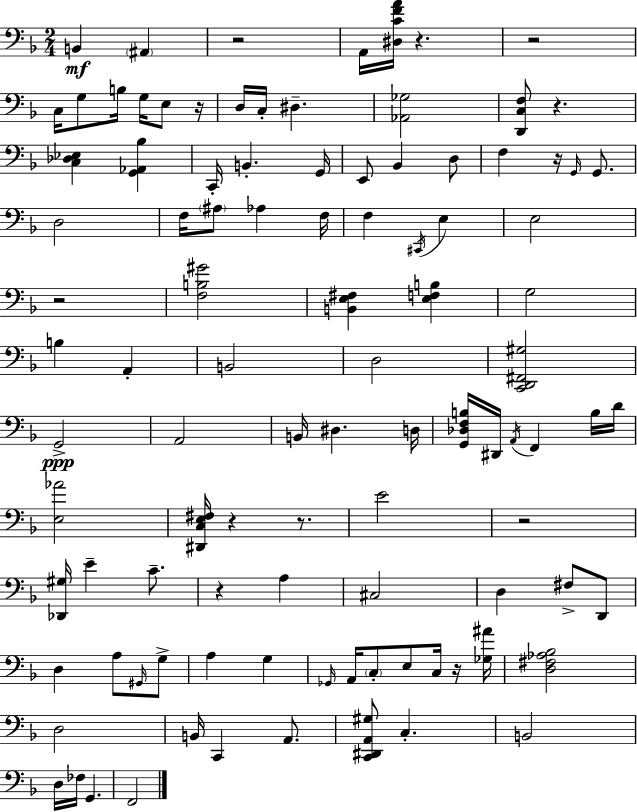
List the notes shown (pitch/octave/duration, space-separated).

B2/q A#2/q R/h A2/s [D#3,C4,F4,A4]/s R/q. R/h C3/s G3/e B3/s G3/s E3/e R/s D3/s C3/s D#3/q. [Ab2,Gb3]/h [D2,C3,F3]/e R/q. [C3,Db3,Eb3]/q [G2,Ab2,Bb3]/q C2/s B2/q. G2/s E2/e Bb2/q D3/e F3/q R/s {G2/s} G2/e. D3/h F3/s A#3/e Ab3/q F3/s F3/q {C#2/s} E3/q E3/h R/h [F3,B3,G#4]/h [B2,E3,F#3]/q [E3,F3,B3]/q G3/h B3/q A2/q B2/h D3/h [C2,D2,F#2,G#3]/h G2/h A2/h B2/s D#3/q. D3/s [G2,Db3,F3,B3]/s D#2/s {A2/s} F2/q B3/s D4/s [E3,Ab4]/h [D#2,C3,E3,F#3]/s R/q R/e. E4/h R/h [Db2,G#3]/s E4/q C4/e. R/q A3/q C#3/h D3/q F#3/e D2/e D3/q A3/e {G#2/s} G3/e A3/q G3/q {Gb2/s} A2/s C3/e E3/e C3/s R/s [Gb3,A#4]/s [D3,F#3,Ab3,Bb3]/h D3/h B2/s C2/q A2/e. [C2,D#2,A2,G#3]/e C3/q. B2/h D3/s Fb3/s G2/q. F2/h